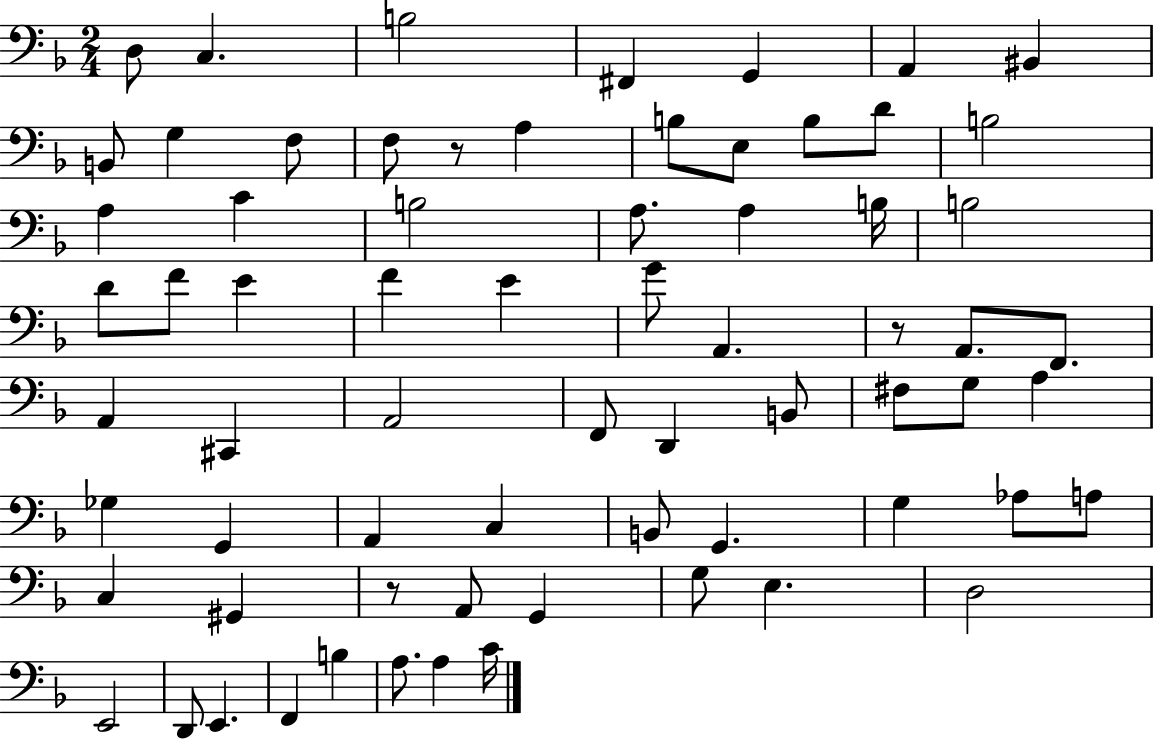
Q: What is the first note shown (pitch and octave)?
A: D3